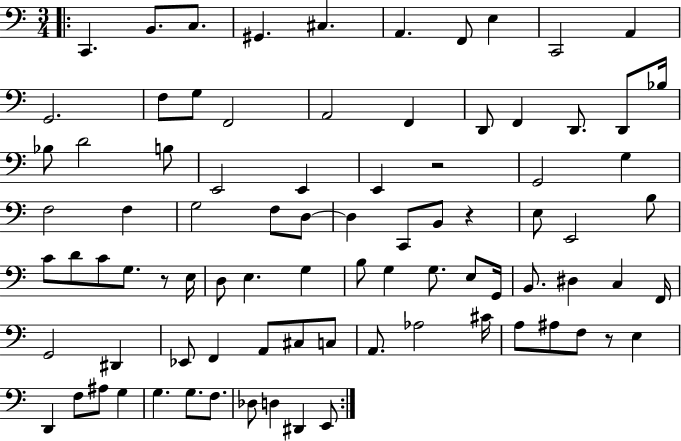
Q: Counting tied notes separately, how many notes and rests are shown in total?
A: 86